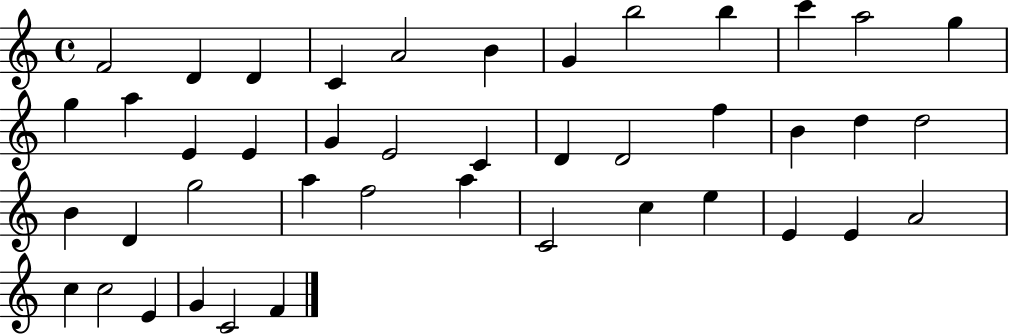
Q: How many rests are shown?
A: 0